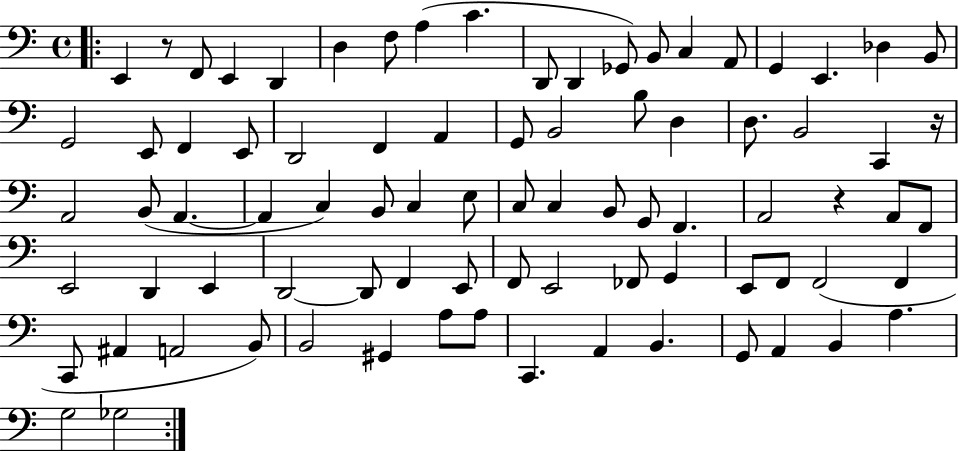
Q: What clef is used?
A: bass